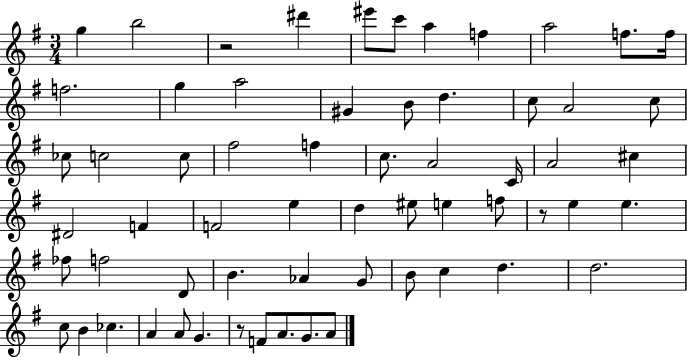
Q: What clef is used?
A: treble